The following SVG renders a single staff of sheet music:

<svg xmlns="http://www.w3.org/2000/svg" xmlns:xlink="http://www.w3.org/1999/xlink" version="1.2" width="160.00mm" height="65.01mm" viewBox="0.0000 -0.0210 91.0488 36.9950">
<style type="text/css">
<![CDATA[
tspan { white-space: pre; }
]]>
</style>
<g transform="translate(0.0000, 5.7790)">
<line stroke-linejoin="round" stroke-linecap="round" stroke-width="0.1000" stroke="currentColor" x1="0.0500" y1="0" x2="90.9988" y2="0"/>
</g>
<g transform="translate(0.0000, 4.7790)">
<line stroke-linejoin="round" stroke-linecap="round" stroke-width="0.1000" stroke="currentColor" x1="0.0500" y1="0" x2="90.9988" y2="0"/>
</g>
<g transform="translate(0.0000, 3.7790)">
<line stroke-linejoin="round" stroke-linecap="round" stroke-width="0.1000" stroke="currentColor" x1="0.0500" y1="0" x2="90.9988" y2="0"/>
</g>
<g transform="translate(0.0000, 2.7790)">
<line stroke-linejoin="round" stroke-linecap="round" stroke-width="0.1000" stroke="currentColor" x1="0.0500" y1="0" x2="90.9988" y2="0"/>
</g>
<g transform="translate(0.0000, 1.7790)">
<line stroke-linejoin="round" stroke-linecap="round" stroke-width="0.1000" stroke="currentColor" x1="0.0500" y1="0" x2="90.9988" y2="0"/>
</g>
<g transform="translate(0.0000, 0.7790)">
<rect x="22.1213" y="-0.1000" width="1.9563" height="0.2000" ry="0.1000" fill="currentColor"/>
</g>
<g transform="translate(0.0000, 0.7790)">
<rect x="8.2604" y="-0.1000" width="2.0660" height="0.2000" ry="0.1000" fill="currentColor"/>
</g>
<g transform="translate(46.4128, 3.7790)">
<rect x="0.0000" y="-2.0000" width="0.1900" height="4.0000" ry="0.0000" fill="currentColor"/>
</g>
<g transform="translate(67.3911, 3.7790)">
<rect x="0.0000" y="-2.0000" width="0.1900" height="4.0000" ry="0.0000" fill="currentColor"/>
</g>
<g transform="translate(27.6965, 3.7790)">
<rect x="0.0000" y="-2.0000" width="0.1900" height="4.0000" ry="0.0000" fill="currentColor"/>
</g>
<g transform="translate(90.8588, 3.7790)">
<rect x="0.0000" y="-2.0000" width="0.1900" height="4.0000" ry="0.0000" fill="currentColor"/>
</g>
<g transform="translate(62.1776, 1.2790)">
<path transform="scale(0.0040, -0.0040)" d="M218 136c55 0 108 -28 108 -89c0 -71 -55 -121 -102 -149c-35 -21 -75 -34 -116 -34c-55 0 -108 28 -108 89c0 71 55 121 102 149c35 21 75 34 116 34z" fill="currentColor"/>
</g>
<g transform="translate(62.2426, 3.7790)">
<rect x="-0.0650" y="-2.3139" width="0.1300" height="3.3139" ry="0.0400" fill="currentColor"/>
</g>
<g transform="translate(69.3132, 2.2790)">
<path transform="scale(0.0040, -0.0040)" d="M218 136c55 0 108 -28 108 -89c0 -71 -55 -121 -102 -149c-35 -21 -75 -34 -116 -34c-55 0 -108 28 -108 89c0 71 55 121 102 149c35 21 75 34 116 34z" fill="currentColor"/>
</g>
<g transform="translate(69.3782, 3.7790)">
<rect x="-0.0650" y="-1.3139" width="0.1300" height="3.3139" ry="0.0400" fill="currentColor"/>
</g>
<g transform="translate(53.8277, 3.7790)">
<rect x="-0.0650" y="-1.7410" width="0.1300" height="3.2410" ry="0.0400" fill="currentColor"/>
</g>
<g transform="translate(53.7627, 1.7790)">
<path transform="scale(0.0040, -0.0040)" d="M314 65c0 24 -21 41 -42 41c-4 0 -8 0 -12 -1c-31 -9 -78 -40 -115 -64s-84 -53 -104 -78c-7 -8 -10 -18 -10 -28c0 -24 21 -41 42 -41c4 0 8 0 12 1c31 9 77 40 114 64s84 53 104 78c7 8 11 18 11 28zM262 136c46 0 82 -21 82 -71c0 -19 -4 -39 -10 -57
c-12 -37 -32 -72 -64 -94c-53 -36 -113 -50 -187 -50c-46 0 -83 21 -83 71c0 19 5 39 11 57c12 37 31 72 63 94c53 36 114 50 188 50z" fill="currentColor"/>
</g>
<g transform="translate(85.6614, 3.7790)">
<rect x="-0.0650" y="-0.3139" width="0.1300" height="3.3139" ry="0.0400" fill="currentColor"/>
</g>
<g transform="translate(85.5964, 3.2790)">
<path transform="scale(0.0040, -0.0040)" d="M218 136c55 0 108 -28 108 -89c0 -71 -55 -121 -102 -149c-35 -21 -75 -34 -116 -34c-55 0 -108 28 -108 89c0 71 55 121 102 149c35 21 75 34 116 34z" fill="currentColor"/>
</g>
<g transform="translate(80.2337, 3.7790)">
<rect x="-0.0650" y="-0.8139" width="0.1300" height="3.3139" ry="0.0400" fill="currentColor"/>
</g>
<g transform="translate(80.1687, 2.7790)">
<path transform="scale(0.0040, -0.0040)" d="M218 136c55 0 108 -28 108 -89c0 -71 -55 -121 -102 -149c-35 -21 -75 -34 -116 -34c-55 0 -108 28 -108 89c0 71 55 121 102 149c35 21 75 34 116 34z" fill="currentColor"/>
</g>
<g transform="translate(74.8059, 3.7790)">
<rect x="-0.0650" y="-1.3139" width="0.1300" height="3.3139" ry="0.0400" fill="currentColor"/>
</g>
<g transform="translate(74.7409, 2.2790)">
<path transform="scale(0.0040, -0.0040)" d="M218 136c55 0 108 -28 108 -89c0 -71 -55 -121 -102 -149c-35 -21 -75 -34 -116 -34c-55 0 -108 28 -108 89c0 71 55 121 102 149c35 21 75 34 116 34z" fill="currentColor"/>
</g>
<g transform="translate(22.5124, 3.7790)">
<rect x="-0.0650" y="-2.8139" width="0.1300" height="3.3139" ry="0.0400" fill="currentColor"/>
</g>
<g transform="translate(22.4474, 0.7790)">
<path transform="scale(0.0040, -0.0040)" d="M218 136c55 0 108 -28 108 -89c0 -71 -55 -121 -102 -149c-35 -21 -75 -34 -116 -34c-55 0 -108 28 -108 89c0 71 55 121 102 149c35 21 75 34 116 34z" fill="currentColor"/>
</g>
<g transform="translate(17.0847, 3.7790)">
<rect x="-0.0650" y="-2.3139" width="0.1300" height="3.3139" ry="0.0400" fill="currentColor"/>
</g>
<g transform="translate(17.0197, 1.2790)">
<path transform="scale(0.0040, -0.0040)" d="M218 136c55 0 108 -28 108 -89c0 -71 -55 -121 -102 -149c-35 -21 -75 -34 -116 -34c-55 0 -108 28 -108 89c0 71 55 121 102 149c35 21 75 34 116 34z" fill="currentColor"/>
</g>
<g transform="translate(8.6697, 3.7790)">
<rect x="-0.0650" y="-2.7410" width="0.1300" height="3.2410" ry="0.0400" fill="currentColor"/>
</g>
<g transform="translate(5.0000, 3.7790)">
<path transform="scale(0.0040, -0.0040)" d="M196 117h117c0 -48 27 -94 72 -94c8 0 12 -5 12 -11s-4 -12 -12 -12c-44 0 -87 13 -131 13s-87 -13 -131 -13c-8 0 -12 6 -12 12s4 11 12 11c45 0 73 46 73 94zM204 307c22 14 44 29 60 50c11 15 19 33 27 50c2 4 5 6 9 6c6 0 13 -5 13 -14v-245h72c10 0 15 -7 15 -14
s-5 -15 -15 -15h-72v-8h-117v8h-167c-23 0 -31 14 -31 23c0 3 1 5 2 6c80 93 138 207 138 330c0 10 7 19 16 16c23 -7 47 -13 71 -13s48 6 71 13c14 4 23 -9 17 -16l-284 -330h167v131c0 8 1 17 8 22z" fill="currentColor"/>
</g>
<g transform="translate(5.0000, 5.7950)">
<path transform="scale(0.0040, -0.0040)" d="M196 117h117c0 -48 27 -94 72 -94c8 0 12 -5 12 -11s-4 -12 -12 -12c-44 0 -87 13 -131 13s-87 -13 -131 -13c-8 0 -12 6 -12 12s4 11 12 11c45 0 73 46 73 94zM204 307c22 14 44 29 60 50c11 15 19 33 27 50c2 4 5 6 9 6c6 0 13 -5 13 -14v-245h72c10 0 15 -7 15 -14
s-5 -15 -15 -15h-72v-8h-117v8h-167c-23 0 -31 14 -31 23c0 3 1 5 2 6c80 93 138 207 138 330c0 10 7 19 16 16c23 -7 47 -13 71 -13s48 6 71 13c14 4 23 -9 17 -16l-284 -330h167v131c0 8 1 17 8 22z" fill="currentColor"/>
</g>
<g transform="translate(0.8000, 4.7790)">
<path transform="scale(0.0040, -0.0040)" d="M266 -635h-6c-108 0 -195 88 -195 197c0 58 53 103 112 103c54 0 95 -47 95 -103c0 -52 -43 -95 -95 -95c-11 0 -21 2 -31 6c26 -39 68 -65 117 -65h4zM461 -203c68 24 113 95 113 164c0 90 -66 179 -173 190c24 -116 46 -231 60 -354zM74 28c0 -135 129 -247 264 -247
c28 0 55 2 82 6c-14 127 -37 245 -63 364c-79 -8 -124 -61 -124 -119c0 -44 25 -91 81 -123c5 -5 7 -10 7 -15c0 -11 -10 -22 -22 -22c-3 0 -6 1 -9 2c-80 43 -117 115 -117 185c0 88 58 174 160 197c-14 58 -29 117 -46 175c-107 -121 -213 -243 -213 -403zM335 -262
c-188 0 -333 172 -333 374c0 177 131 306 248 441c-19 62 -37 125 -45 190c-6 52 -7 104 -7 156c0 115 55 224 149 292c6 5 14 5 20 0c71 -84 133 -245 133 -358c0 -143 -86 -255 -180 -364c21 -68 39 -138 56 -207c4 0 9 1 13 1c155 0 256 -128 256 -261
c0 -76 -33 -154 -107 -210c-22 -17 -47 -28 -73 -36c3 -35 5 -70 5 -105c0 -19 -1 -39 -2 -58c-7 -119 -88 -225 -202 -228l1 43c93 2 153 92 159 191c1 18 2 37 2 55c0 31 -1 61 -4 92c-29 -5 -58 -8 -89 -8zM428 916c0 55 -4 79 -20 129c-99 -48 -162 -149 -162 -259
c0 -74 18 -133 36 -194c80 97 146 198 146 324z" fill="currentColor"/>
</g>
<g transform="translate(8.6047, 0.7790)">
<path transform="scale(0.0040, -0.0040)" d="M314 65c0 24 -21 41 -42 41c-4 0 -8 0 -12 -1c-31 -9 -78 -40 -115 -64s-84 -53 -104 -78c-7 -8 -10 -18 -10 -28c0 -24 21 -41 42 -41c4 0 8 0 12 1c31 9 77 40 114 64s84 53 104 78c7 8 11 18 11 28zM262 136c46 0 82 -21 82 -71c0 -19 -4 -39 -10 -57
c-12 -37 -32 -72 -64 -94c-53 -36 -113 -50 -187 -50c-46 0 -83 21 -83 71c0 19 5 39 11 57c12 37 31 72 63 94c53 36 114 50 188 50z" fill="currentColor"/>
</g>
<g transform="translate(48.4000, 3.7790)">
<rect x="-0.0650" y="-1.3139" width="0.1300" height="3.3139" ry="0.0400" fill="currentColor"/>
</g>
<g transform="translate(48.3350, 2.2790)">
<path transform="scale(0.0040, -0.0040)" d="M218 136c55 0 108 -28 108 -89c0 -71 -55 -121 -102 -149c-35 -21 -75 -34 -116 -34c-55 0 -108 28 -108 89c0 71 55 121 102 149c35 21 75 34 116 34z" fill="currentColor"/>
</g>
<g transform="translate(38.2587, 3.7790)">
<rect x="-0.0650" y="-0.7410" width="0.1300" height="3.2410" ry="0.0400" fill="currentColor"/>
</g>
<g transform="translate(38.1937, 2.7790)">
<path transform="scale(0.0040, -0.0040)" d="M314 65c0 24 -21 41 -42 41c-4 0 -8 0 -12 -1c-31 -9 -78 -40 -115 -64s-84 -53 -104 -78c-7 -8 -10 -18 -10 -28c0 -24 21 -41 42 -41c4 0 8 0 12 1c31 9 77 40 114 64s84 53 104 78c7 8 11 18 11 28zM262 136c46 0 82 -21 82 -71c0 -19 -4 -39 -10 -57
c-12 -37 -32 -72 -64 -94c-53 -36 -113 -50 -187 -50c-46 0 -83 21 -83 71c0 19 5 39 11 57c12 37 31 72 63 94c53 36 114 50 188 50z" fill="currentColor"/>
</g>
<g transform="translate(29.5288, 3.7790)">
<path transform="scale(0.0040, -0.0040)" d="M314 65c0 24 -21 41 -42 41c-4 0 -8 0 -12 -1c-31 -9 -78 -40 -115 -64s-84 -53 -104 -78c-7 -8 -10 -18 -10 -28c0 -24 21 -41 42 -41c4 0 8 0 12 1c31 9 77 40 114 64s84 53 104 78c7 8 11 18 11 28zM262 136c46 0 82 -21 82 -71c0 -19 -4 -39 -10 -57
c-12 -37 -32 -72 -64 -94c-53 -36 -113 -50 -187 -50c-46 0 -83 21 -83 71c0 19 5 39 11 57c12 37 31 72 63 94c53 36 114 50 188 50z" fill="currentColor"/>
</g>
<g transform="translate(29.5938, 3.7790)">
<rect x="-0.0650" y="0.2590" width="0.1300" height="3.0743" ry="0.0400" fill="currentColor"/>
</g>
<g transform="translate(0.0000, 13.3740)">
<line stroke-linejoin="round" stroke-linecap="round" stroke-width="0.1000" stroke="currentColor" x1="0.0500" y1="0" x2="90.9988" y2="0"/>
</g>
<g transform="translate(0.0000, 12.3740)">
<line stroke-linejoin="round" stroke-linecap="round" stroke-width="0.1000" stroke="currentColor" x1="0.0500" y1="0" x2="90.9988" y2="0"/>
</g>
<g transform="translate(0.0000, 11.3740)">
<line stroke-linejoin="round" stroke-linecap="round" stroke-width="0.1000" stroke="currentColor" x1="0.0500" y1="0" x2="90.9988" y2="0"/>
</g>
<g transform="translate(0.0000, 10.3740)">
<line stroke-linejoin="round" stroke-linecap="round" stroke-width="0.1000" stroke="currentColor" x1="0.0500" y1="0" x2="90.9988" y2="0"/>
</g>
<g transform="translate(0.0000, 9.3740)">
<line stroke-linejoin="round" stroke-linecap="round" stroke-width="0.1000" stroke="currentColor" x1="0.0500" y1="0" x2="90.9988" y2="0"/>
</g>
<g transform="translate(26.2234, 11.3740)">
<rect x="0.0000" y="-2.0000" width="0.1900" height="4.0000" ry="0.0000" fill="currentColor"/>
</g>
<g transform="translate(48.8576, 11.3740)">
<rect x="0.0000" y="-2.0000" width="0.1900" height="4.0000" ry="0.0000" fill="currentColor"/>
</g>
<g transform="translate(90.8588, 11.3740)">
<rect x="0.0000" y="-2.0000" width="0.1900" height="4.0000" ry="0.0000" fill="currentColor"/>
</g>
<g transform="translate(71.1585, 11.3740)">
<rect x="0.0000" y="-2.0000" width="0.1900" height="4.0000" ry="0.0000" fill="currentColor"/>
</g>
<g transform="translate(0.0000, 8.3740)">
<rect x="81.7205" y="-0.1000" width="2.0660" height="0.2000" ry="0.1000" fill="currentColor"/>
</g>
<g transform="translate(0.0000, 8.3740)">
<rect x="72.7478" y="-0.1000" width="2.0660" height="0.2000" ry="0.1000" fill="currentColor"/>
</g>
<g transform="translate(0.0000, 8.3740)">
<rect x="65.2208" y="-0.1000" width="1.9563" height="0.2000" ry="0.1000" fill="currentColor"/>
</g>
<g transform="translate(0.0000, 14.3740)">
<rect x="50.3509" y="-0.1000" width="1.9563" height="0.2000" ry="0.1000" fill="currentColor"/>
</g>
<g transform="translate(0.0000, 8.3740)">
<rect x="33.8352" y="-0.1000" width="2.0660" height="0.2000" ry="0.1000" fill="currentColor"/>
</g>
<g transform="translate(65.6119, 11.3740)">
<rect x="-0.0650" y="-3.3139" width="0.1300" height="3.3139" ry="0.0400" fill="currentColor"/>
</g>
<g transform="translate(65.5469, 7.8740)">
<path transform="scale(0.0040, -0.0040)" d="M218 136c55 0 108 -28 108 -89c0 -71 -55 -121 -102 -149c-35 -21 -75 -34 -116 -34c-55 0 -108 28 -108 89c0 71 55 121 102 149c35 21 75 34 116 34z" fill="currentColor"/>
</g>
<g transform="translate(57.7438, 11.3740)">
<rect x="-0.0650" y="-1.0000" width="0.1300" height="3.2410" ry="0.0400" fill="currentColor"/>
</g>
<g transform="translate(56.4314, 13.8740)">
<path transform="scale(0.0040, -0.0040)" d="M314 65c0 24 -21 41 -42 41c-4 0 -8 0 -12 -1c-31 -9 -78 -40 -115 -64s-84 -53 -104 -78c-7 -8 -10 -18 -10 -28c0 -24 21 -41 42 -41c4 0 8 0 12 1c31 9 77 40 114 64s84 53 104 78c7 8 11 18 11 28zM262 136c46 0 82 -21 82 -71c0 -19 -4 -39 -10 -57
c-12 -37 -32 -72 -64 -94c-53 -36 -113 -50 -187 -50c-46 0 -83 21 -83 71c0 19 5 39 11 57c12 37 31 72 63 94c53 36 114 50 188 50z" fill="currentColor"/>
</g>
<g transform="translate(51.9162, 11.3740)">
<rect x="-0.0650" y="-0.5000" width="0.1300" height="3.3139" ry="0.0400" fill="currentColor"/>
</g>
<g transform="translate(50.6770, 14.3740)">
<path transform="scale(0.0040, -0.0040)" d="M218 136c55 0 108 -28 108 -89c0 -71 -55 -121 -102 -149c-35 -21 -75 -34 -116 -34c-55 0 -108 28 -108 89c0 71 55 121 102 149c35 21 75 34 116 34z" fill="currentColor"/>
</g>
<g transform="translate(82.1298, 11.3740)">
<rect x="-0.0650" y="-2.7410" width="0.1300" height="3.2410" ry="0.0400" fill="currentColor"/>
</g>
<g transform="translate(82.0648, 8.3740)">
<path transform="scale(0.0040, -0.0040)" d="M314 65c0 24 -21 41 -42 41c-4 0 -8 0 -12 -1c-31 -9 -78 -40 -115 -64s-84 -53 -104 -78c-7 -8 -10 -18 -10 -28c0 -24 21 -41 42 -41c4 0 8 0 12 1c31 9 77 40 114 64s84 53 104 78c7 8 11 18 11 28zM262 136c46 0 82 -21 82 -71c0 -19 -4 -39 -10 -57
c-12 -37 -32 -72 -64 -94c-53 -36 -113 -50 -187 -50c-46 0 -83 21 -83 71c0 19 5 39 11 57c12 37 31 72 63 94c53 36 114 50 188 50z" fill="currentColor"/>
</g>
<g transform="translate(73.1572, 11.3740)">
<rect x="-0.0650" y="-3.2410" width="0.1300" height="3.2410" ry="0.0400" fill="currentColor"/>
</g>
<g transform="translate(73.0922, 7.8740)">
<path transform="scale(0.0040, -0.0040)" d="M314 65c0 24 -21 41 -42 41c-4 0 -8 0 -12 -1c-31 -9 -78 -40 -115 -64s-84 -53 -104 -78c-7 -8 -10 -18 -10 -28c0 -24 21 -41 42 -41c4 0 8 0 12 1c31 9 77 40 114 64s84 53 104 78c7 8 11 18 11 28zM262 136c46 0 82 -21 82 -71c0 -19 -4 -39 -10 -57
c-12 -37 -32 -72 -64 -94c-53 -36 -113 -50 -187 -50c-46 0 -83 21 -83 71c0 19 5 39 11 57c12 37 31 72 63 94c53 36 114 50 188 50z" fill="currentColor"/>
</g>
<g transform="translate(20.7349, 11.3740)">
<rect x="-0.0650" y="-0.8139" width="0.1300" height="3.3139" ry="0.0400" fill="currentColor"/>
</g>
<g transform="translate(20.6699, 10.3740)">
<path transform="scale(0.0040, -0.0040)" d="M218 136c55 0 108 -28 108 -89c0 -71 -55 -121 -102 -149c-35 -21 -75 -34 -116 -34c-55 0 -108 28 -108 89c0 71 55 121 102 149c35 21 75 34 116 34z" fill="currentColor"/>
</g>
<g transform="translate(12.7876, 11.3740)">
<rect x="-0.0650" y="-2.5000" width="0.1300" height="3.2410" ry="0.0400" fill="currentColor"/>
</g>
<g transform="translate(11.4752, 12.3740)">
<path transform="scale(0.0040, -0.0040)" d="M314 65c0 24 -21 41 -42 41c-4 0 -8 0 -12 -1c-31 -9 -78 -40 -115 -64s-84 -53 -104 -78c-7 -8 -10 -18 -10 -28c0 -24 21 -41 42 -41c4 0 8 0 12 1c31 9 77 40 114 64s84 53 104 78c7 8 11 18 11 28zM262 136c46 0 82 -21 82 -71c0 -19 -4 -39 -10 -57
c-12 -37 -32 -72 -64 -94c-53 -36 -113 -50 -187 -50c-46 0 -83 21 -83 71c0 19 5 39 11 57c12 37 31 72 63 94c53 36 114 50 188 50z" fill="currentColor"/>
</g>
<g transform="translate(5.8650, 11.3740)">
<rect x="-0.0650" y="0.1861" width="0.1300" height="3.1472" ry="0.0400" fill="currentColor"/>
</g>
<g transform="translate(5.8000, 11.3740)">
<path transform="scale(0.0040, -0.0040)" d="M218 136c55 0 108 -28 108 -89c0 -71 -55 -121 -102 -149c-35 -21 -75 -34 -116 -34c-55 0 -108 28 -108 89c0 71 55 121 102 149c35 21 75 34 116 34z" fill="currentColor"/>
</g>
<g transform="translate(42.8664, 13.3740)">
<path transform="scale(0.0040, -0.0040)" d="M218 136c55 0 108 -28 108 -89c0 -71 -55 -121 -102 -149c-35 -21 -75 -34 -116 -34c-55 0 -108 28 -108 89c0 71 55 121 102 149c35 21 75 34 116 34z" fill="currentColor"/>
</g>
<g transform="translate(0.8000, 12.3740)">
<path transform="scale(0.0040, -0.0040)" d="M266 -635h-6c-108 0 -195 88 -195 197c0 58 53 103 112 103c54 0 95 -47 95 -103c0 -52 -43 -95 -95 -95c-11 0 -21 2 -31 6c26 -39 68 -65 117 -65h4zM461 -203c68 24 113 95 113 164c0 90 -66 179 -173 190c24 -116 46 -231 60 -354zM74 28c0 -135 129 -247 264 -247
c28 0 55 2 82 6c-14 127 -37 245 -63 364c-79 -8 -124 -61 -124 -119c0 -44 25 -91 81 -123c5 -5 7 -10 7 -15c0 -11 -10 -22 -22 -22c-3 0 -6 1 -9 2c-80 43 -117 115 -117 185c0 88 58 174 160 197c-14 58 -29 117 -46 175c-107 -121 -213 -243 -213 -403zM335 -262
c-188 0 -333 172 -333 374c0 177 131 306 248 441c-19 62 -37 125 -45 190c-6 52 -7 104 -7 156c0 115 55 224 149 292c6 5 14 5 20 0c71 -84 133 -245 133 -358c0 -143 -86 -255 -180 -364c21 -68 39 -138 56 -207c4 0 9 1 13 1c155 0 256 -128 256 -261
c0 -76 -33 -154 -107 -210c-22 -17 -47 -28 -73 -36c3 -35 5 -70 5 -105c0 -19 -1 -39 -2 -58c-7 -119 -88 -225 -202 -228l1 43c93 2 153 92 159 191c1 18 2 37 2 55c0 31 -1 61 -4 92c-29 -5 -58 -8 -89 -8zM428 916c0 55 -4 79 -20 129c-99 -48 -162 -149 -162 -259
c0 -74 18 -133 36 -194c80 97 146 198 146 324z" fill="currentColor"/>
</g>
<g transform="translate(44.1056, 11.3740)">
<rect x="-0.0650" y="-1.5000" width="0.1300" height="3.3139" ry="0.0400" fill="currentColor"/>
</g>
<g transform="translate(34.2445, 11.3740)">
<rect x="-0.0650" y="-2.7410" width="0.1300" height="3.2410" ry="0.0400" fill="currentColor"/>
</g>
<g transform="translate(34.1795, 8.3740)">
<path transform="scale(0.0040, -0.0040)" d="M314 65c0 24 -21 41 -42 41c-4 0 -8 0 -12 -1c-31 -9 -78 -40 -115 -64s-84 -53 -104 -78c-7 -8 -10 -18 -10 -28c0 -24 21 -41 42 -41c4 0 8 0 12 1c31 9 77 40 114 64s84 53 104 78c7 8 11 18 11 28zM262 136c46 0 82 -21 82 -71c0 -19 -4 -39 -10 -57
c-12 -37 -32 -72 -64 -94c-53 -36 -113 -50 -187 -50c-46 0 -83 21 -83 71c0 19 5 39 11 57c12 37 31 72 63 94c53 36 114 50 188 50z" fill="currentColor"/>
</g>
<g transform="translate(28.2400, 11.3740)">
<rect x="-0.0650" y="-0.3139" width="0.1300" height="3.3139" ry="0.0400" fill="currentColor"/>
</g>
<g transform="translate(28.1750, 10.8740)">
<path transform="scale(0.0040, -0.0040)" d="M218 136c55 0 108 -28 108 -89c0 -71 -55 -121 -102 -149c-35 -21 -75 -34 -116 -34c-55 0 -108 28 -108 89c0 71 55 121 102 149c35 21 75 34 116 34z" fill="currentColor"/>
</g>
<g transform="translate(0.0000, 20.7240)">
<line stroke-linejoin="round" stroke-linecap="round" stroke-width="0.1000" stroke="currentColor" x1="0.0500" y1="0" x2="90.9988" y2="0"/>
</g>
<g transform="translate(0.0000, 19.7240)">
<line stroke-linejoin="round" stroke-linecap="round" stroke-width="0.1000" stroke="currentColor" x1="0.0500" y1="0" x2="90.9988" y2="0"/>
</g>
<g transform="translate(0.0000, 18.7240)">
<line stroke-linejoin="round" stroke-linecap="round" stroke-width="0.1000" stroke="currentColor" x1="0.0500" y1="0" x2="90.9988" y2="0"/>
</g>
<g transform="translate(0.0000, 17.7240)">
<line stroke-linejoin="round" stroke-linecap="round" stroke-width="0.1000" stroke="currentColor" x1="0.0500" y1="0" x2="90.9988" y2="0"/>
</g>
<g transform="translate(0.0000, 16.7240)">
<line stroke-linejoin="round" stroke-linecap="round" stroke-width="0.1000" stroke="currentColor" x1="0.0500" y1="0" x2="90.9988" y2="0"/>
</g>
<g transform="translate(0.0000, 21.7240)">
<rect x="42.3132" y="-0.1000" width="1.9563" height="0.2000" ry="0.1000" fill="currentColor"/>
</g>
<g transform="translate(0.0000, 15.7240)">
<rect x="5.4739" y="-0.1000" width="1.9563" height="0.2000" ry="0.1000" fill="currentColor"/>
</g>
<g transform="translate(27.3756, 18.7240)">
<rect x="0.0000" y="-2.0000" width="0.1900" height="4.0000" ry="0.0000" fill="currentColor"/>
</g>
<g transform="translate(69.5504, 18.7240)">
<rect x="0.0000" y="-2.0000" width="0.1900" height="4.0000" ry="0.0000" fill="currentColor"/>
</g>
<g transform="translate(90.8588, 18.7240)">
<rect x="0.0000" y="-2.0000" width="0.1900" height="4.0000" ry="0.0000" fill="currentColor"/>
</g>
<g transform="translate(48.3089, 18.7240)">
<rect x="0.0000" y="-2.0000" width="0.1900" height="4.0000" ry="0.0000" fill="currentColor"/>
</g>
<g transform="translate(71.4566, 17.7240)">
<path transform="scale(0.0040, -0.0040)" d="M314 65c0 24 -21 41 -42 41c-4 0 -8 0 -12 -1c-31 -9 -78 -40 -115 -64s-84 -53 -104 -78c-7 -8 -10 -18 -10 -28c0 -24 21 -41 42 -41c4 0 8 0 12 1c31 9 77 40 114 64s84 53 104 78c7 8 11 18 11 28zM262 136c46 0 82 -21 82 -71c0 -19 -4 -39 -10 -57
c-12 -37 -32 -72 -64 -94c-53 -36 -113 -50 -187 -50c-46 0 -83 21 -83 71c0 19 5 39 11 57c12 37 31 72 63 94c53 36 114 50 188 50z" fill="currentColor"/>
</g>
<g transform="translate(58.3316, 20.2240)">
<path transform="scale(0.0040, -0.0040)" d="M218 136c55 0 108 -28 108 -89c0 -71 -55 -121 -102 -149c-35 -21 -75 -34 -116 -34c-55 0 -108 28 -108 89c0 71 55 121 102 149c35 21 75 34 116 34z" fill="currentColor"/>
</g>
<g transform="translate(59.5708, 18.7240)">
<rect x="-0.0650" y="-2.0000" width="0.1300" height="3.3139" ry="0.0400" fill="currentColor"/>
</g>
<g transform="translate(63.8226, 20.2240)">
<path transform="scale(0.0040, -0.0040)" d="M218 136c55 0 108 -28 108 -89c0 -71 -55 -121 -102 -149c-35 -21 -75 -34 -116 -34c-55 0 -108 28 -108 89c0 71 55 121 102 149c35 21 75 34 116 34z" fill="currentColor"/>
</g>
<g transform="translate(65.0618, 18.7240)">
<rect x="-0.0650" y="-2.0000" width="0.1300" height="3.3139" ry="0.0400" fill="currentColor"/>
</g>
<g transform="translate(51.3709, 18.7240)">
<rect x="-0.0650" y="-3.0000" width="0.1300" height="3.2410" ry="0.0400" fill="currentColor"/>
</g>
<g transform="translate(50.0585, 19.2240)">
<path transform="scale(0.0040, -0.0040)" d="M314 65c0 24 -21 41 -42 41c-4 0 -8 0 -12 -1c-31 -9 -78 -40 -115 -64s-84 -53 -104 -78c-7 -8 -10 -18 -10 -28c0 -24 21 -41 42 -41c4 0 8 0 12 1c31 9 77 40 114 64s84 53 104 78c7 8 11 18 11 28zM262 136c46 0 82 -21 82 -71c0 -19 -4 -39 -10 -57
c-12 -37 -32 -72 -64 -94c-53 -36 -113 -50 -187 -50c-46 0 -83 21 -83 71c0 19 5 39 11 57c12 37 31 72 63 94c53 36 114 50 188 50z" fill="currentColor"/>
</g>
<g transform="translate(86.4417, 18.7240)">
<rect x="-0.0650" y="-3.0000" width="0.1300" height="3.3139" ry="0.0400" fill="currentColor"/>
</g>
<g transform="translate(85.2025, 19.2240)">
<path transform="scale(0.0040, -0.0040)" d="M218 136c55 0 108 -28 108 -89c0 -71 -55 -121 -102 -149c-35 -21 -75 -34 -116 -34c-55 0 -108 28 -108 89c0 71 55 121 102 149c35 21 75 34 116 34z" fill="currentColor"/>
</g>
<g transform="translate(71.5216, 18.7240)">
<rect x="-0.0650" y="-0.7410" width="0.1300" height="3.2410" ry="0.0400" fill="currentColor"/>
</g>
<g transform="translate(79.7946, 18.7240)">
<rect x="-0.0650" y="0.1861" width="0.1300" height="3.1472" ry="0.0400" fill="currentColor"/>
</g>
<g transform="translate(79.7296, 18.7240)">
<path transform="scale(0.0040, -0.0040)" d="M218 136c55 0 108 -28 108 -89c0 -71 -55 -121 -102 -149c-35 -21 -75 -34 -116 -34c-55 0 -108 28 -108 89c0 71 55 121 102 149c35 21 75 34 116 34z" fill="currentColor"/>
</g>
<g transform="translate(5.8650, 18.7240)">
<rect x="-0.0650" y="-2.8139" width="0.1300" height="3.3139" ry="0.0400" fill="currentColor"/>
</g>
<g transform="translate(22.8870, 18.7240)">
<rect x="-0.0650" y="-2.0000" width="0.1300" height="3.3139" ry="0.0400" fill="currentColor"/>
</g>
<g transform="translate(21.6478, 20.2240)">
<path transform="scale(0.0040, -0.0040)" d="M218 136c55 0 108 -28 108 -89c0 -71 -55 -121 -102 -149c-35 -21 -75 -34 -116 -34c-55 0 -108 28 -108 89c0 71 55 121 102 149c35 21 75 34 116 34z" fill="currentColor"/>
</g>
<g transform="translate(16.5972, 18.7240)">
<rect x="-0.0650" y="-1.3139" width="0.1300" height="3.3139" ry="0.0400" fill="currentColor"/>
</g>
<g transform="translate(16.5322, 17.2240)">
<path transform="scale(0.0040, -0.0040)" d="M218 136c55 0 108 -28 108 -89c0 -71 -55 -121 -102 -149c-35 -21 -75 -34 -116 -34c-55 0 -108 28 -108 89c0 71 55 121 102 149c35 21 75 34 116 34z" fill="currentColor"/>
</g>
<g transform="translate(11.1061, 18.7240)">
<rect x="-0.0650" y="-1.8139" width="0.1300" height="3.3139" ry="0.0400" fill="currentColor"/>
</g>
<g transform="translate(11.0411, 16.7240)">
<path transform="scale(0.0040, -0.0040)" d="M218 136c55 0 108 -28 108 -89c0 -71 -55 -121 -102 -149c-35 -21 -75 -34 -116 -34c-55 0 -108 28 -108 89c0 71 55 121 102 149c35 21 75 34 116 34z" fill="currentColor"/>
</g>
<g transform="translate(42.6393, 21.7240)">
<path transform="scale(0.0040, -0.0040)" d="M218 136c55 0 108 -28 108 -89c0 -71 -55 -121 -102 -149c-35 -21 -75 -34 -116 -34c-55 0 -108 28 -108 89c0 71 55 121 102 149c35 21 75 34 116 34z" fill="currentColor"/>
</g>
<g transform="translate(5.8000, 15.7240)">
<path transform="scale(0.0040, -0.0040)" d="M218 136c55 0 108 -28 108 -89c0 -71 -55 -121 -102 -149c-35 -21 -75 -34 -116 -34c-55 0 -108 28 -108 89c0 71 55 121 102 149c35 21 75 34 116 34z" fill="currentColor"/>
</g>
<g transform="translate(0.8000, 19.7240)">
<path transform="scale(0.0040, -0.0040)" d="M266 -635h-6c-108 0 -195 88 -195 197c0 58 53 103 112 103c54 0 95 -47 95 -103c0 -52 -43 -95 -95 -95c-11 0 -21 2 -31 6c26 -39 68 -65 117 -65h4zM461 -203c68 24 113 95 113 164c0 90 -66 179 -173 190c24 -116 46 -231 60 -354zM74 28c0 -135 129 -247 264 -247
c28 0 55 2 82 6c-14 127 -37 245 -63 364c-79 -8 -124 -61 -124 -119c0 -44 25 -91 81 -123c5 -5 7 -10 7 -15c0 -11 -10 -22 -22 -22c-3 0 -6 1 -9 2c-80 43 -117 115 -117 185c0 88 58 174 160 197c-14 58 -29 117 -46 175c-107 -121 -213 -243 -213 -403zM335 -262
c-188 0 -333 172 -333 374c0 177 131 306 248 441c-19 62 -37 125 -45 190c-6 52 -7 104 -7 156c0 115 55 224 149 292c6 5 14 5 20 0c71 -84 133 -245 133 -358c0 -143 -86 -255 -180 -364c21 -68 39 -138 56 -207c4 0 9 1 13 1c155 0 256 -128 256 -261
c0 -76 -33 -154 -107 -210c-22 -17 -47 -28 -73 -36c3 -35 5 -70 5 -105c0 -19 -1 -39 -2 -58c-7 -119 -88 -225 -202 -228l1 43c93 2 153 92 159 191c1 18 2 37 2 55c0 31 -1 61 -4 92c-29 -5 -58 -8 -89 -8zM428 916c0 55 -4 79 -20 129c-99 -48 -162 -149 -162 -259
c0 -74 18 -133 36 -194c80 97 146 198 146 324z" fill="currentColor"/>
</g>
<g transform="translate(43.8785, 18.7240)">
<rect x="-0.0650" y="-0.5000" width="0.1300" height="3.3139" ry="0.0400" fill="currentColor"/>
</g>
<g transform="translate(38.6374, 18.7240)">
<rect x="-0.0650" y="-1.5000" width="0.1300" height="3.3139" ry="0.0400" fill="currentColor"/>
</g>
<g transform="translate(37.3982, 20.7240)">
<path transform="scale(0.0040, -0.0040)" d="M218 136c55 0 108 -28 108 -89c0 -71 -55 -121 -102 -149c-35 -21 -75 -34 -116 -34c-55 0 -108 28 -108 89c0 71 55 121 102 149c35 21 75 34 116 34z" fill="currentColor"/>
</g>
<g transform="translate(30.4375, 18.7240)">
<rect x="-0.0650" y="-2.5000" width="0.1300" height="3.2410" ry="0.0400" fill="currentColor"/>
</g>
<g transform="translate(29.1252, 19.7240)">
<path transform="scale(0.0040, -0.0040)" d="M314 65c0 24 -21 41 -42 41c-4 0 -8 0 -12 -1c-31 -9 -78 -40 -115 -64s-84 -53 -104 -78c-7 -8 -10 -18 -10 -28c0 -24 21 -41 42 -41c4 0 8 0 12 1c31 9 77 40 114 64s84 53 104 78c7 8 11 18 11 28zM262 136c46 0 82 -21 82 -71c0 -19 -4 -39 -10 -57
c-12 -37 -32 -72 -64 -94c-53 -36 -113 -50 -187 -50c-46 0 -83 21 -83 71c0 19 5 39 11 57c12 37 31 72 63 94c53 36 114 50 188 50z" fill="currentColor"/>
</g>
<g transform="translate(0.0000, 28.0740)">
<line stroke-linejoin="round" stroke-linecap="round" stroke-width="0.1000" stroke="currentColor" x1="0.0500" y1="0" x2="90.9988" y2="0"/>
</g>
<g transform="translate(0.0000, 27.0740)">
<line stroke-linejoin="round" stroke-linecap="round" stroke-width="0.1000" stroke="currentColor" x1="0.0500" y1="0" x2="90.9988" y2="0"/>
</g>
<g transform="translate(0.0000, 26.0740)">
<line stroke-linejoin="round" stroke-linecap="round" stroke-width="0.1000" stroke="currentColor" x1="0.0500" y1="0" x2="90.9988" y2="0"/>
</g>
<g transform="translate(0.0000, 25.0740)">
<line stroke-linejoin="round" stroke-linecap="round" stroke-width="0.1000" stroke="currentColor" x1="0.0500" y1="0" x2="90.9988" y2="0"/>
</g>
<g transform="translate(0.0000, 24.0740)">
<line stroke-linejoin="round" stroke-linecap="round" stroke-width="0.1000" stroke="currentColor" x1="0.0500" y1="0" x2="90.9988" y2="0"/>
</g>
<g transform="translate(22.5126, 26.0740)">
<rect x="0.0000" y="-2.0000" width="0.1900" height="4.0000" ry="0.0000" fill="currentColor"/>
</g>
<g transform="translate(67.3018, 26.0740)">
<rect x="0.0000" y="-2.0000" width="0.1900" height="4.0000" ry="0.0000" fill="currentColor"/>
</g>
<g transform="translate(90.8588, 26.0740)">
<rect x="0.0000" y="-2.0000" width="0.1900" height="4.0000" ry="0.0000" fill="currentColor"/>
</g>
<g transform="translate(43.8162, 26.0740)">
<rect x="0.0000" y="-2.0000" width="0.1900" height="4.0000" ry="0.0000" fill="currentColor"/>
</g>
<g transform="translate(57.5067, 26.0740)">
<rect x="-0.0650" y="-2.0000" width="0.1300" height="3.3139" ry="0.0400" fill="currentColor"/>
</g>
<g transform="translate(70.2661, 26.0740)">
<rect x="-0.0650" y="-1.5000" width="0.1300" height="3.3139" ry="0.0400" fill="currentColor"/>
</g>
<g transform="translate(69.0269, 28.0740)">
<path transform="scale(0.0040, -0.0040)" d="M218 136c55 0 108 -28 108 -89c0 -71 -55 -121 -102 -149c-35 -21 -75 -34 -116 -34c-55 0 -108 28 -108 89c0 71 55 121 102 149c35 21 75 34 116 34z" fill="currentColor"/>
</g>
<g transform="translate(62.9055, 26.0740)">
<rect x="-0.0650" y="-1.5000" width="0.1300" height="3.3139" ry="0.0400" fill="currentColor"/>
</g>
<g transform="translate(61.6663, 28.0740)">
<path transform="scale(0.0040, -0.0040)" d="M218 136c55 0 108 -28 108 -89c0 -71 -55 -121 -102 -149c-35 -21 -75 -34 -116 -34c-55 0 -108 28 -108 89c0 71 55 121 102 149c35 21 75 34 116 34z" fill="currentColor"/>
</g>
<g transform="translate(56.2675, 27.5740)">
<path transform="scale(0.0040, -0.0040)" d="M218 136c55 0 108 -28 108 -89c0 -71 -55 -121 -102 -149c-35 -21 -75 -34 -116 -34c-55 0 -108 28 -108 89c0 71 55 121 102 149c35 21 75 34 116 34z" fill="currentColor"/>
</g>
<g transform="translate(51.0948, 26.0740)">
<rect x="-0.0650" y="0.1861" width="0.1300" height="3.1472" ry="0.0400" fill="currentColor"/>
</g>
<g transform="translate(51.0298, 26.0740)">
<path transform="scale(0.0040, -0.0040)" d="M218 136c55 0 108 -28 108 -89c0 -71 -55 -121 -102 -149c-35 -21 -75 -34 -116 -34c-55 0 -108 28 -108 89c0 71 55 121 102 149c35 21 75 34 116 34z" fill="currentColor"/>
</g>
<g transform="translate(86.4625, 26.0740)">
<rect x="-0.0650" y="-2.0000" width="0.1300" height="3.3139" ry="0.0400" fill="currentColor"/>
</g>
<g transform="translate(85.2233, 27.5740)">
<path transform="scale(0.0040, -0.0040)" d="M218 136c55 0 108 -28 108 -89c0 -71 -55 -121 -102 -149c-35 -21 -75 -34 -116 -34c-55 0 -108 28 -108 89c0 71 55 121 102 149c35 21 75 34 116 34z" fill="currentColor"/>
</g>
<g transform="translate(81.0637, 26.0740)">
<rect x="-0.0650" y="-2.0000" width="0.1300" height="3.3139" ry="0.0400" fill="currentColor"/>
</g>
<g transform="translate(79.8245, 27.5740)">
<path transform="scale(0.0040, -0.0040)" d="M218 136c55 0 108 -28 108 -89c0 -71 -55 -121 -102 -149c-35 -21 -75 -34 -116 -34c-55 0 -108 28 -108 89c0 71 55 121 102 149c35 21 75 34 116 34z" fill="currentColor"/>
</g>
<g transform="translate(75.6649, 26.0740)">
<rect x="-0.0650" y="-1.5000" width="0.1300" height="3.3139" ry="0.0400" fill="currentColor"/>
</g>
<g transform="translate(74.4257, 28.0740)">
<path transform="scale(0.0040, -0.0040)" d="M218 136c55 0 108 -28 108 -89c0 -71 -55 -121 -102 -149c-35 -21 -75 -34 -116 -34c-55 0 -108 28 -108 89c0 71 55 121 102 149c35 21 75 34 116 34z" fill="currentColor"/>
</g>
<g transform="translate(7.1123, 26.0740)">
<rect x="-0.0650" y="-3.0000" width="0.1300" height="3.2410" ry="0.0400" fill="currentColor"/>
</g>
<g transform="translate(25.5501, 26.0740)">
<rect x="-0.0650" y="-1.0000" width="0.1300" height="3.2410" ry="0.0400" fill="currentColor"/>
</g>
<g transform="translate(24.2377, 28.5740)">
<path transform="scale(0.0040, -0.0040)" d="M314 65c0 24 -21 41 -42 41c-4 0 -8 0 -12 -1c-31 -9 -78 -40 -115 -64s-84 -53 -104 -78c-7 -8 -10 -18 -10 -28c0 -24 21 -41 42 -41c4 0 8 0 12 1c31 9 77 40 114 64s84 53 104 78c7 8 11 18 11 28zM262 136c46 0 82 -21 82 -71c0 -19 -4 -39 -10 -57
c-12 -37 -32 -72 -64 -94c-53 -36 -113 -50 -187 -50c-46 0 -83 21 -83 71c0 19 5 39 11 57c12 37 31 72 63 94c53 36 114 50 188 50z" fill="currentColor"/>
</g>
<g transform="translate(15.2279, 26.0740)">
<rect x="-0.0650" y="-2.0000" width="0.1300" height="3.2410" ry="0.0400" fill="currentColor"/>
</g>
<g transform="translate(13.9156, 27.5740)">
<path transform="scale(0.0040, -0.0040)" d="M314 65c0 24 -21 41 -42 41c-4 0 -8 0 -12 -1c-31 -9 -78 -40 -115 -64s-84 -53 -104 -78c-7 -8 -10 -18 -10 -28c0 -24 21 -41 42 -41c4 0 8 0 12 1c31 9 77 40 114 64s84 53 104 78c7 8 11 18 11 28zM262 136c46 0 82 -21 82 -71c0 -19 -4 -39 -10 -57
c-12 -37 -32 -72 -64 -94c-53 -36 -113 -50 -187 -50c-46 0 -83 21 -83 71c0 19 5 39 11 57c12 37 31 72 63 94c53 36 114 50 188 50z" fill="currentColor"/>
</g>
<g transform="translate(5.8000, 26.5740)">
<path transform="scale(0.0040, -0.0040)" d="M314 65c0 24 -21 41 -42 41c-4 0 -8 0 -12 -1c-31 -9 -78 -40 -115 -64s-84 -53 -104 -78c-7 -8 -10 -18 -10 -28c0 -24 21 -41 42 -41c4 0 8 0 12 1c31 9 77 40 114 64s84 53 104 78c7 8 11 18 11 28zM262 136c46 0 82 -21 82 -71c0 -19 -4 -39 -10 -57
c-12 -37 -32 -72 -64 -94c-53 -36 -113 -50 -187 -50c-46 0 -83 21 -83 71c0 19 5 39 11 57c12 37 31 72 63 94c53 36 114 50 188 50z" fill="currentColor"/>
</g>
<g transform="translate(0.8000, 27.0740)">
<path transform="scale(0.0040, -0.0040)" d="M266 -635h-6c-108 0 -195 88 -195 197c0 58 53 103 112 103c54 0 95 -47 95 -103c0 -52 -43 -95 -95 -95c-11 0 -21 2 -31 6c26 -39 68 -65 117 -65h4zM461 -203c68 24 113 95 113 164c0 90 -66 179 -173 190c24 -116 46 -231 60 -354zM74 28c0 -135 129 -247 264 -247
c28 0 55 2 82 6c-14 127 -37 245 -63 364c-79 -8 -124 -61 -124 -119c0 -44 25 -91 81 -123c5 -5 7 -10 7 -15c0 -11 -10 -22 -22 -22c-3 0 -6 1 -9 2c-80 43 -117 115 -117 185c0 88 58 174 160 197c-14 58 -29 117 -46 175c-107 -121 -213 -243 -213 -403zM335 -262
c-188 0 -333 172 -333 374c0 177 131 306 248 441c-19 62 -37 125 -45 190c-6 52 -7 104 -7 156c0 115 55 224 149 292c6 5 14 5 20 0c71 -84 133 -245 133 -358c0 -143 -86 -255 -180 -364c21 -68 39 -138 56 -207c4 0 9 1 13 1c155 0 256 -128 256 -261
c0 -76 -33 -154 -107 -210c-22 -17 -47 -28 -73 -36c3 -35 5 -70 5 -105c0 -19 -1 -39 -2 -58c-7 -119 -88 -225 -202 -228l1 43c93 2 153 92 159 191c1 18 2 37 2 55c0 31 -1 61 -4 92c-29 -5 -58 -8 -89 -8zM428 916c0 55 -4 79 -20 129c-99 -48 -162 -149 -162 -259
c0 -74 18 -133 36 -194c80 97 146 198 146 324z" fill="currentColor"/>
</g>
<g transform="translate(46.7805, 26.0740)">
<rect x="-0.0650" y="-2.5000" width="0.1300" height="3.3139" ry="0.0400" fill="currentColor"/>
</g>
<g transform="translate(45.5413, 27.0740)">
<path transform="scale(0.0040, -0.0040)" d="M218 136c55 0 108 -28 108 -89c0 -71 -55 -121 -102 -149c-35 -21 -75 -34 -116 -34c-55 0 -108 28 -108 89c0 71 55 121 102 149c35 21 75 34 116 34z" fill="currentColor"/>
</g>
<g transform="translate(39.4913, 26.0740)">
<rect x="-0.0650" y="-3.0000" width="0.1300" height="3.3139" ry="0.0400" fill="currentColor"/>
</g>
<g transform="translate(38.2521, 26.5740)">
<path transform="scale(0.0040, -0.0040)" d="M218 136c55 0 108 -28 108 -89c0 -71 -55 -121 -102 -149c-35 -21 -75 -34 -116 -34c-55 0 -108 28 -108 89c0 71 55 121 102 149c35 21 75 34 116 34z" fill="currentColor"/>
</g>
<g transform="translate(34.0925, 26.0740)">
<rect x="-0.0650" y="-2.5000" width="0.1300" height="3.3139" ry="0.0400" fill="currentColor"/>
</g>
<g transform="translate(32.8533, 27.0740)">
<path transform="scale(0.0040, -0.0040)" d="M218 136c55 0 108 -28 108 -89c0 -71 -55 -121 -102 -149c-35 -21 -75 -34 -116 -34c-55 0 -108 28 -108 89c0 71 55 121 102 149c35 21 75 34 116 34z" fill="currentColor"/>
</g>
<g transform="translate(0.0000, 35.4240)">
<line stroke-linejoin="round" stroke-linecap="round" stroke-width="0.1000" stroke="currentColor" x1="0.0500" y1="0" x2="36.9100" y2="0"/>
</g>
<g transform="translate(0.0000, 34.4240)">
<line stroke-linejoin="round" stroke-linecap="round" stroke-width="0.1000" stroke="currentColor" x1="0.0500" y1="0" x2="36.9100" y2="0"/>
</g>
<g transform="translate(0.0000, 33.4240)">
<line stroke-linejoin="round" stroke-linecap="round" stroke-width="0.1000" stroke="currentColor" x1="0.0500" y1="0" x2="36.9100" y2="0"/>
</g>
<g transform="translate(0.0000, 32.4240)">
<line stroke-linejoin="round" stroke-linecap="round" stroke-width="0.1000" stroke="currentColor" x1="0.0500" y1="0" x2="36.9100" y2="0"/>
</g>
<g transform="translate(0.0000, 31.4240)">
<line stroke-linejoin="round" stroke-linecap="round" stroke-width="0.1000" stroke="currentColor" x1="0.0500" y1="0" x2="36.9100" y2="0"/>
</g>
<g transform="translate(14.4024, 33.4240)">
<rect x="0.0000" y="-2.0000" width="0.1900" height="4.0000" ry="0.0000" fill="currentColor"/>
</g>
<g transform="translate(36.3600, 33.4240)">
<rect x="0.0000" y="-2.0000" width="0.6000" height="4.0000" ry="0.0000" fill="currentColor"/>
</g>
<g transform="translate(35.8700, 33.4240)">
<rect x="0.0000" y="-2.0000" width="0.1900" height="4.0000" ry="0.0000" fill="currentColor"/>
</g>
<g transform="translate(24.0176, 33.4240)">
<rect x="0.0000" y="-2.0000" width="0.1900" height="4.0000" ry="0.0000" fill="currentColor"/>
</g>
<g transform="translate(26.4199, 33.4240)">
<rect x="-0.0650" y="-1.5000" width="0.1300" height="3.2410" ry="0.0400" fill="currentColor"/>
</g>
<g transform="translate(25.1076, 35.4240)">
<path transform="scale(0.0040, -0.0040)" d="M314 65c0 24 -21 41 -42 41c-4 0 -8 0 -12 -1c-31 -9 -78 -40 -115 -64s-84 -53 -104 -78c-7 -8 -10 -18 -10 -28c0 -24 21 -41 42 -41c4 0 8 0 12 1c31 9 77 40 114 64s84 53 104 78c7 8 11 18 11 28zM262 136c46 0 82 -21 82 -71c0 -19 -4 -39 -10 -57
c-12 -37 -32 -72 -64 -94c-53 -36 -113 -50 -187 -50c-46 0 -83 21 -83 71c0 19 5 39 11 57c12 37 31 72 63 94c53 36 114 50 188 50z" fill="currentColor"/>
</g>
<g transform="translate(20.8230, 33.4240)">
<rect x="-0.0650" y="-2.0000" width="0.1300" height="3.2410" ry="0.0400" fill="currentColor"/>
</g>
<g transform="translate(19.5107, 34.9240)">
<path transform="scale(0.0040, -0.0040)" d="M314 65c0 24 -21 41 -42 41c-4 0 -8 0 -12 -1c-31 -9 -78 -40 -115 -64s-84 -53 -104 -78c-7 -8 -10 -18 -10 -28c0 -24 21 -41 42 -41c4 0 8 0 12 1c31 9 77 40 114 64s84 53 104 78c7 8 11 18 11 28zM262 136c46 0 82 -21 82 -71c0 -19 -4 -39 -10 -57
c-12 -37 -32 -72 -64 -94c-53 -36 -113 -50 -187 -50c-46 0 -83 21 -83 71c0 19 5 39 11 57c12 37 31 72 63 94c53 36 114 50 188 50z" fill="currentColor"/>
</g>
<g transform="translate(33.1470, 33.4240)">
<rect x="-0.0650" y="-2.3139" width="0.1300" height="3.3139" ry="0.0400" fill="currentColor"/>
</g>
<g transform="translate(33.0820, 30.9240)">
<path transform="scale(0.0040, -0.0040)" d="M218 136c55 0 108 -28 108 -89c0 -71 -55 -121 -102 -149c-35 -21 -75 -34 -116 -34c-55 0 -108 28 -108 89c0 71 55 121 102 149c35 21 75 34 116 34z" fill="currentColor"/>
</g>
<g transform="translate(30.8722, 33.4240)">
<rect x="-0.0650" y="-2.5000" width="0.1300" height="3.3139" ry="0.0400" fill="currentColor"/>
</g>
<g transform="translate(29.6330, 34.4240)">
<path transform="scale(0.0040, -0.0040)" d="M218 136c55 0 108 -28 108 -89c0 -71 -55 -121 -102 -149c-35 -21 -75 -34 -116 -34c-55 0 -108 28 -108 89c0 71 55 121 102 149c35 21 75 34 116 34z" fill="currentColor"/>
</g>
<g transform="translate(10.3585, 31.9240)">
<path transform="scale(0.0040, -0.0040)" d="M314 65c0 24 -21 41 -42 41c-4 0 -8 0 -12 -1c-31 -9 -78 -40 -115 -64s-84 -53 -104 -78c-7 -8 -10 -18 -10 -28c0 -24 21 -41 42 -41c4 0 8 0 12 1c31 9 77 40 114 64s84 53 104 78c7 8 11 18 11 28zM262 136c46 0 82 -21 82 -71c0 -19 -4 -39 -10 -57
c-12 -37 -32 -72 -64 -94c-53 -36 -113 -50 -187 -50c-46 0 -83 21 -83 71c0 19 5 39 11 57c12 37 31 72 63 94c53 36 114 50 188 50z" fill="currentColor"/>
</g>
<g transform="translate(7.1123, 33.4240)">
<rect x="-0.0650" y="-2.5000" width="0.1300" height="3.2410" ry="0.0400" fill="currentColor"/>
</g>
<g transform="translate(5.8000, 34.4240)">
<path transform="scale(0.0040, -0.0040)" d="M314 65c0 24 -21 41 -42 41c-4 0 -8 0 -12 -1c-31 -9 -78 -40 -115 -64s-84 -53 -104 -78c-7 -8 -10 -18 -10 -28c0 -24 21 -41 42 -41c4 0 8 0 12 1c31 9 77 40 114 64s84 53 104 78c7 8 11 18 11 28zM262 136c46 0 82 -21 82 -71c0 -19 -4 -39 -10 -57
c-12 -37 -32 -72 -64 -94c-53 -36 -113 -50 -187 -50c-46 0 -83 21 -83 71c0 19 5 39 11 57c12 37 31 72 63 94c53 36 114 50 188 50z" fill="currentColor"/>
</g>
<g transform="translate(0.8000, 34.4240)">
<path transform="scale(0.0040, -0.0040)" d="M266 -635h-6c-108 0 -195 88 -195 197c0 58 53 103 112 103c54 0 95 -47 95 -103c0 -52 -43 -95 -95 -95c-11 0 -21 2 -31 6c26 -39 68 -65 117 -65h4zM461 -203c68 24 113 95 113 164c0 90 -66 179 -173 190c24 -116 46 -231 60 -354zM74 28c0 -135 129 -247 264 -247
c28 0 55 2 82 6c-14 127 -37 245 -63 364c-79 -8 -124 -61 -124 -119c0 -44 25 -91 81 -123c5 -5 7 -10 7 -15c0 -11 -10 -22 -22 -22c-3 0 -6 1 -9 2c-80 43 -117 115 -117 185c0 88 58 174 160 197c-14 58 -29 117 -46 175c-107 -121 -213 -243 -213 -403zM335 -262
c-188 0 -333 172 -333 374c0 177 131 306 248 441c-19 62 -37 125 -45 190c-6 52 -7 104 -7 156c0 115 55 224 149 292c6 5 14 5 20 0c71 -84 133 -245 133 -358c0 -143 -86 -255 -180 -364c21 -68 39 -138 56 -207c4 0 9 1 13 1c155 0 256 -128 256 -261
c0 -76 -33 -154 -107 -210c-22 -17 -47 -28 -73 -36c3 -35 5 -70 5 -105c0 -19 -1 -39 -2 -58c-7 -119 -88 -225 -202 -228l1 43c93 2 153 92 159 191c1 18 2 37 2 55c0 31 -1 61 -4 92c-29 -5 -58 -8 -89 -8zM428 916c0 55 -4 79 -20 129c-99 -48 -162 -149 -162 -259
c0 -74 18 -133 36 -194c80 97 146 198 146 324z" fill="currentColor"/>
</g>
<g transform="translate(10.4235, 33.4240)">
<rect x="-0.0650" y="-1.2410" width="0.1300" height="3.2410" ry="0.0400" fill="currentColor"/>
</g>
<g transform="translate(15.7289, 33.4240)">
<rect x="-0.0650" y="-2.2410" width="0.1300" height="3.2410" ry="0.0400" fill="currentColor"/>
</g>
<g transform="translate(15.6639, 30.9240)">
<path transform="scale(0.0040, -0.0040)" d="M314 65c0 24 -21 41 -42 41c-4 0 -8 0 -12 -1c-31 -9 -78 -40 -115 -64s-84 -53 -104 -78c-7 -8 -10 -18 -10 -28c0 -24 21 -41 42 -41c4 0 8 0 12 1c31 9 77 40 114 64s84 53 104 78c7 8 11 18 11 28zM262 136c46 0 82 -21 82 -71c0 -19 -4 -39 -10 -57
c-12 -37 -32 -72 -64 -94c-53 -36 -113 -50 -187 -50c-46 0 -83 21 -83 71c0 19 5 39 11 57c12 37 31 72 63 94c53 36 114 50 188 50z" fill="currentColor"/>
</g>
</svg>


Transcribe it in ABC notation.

X:1
T:
M:4/4
L:1/8
K:C
a4 g2 a2 | B4 d4 | e2 f4 g2 | e2 e2 d2 c2 |
B2 G4 d2 | c2 a4 E2 | C2 D4 b2 | b4 a4 |
a2 f2 e2 F2 | G4 E2 C2 | A4 F2 F2 | d4 B2 A2 |
A4 F4 | D4 G2 A2 | G2 B2 F2 E2 | E2 E2 F2 F2 |
G4 e4 | g4 F4 | E4 G2 g2 |]